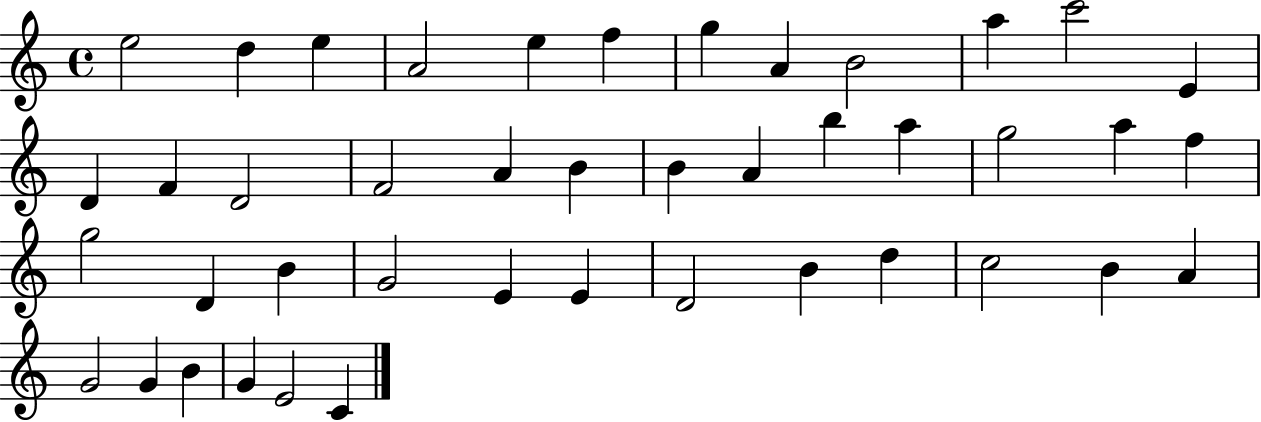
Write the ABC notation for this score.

X:1
T:
M:C
L:1/8
K:C
e4 d2 e2 | A4 e2 f2 | g2 A2 B4 | a2 c'4 E2 |
D2 F2 D4 | F4 A2 B2 | B2 A2 b2 a2 | g4 a2 f2 |
g4 D2 B2 | G4 E2 E2 | D4 B2 d2 | c4 B2 A2 |
G4 G2 B2 | G2 E4 C2 |]